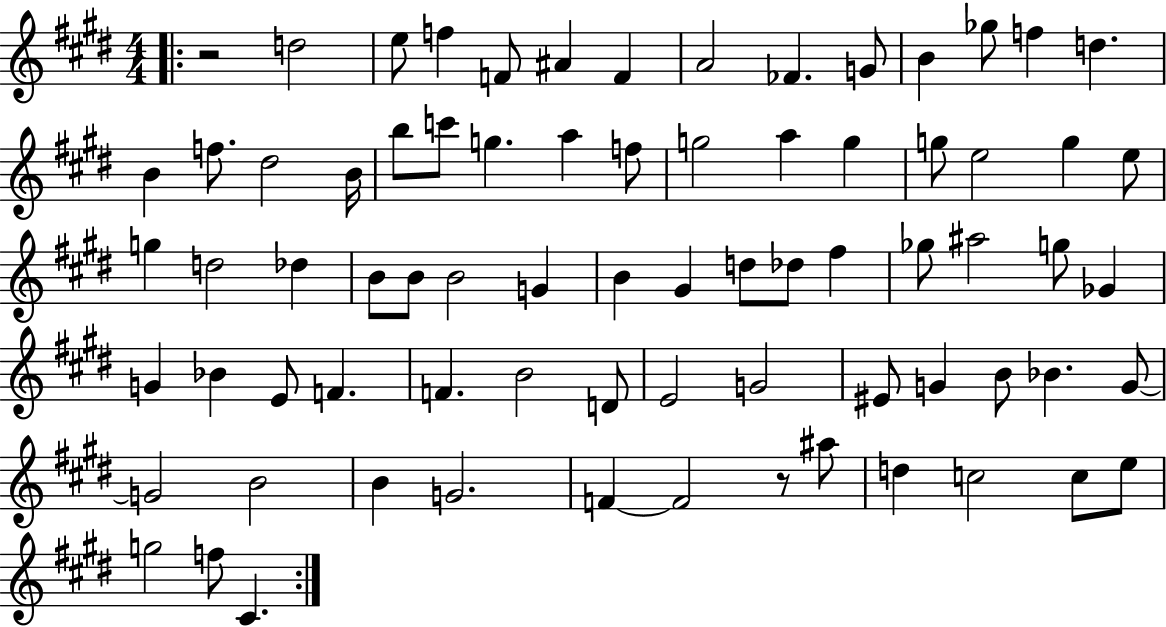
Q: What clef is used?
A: treble